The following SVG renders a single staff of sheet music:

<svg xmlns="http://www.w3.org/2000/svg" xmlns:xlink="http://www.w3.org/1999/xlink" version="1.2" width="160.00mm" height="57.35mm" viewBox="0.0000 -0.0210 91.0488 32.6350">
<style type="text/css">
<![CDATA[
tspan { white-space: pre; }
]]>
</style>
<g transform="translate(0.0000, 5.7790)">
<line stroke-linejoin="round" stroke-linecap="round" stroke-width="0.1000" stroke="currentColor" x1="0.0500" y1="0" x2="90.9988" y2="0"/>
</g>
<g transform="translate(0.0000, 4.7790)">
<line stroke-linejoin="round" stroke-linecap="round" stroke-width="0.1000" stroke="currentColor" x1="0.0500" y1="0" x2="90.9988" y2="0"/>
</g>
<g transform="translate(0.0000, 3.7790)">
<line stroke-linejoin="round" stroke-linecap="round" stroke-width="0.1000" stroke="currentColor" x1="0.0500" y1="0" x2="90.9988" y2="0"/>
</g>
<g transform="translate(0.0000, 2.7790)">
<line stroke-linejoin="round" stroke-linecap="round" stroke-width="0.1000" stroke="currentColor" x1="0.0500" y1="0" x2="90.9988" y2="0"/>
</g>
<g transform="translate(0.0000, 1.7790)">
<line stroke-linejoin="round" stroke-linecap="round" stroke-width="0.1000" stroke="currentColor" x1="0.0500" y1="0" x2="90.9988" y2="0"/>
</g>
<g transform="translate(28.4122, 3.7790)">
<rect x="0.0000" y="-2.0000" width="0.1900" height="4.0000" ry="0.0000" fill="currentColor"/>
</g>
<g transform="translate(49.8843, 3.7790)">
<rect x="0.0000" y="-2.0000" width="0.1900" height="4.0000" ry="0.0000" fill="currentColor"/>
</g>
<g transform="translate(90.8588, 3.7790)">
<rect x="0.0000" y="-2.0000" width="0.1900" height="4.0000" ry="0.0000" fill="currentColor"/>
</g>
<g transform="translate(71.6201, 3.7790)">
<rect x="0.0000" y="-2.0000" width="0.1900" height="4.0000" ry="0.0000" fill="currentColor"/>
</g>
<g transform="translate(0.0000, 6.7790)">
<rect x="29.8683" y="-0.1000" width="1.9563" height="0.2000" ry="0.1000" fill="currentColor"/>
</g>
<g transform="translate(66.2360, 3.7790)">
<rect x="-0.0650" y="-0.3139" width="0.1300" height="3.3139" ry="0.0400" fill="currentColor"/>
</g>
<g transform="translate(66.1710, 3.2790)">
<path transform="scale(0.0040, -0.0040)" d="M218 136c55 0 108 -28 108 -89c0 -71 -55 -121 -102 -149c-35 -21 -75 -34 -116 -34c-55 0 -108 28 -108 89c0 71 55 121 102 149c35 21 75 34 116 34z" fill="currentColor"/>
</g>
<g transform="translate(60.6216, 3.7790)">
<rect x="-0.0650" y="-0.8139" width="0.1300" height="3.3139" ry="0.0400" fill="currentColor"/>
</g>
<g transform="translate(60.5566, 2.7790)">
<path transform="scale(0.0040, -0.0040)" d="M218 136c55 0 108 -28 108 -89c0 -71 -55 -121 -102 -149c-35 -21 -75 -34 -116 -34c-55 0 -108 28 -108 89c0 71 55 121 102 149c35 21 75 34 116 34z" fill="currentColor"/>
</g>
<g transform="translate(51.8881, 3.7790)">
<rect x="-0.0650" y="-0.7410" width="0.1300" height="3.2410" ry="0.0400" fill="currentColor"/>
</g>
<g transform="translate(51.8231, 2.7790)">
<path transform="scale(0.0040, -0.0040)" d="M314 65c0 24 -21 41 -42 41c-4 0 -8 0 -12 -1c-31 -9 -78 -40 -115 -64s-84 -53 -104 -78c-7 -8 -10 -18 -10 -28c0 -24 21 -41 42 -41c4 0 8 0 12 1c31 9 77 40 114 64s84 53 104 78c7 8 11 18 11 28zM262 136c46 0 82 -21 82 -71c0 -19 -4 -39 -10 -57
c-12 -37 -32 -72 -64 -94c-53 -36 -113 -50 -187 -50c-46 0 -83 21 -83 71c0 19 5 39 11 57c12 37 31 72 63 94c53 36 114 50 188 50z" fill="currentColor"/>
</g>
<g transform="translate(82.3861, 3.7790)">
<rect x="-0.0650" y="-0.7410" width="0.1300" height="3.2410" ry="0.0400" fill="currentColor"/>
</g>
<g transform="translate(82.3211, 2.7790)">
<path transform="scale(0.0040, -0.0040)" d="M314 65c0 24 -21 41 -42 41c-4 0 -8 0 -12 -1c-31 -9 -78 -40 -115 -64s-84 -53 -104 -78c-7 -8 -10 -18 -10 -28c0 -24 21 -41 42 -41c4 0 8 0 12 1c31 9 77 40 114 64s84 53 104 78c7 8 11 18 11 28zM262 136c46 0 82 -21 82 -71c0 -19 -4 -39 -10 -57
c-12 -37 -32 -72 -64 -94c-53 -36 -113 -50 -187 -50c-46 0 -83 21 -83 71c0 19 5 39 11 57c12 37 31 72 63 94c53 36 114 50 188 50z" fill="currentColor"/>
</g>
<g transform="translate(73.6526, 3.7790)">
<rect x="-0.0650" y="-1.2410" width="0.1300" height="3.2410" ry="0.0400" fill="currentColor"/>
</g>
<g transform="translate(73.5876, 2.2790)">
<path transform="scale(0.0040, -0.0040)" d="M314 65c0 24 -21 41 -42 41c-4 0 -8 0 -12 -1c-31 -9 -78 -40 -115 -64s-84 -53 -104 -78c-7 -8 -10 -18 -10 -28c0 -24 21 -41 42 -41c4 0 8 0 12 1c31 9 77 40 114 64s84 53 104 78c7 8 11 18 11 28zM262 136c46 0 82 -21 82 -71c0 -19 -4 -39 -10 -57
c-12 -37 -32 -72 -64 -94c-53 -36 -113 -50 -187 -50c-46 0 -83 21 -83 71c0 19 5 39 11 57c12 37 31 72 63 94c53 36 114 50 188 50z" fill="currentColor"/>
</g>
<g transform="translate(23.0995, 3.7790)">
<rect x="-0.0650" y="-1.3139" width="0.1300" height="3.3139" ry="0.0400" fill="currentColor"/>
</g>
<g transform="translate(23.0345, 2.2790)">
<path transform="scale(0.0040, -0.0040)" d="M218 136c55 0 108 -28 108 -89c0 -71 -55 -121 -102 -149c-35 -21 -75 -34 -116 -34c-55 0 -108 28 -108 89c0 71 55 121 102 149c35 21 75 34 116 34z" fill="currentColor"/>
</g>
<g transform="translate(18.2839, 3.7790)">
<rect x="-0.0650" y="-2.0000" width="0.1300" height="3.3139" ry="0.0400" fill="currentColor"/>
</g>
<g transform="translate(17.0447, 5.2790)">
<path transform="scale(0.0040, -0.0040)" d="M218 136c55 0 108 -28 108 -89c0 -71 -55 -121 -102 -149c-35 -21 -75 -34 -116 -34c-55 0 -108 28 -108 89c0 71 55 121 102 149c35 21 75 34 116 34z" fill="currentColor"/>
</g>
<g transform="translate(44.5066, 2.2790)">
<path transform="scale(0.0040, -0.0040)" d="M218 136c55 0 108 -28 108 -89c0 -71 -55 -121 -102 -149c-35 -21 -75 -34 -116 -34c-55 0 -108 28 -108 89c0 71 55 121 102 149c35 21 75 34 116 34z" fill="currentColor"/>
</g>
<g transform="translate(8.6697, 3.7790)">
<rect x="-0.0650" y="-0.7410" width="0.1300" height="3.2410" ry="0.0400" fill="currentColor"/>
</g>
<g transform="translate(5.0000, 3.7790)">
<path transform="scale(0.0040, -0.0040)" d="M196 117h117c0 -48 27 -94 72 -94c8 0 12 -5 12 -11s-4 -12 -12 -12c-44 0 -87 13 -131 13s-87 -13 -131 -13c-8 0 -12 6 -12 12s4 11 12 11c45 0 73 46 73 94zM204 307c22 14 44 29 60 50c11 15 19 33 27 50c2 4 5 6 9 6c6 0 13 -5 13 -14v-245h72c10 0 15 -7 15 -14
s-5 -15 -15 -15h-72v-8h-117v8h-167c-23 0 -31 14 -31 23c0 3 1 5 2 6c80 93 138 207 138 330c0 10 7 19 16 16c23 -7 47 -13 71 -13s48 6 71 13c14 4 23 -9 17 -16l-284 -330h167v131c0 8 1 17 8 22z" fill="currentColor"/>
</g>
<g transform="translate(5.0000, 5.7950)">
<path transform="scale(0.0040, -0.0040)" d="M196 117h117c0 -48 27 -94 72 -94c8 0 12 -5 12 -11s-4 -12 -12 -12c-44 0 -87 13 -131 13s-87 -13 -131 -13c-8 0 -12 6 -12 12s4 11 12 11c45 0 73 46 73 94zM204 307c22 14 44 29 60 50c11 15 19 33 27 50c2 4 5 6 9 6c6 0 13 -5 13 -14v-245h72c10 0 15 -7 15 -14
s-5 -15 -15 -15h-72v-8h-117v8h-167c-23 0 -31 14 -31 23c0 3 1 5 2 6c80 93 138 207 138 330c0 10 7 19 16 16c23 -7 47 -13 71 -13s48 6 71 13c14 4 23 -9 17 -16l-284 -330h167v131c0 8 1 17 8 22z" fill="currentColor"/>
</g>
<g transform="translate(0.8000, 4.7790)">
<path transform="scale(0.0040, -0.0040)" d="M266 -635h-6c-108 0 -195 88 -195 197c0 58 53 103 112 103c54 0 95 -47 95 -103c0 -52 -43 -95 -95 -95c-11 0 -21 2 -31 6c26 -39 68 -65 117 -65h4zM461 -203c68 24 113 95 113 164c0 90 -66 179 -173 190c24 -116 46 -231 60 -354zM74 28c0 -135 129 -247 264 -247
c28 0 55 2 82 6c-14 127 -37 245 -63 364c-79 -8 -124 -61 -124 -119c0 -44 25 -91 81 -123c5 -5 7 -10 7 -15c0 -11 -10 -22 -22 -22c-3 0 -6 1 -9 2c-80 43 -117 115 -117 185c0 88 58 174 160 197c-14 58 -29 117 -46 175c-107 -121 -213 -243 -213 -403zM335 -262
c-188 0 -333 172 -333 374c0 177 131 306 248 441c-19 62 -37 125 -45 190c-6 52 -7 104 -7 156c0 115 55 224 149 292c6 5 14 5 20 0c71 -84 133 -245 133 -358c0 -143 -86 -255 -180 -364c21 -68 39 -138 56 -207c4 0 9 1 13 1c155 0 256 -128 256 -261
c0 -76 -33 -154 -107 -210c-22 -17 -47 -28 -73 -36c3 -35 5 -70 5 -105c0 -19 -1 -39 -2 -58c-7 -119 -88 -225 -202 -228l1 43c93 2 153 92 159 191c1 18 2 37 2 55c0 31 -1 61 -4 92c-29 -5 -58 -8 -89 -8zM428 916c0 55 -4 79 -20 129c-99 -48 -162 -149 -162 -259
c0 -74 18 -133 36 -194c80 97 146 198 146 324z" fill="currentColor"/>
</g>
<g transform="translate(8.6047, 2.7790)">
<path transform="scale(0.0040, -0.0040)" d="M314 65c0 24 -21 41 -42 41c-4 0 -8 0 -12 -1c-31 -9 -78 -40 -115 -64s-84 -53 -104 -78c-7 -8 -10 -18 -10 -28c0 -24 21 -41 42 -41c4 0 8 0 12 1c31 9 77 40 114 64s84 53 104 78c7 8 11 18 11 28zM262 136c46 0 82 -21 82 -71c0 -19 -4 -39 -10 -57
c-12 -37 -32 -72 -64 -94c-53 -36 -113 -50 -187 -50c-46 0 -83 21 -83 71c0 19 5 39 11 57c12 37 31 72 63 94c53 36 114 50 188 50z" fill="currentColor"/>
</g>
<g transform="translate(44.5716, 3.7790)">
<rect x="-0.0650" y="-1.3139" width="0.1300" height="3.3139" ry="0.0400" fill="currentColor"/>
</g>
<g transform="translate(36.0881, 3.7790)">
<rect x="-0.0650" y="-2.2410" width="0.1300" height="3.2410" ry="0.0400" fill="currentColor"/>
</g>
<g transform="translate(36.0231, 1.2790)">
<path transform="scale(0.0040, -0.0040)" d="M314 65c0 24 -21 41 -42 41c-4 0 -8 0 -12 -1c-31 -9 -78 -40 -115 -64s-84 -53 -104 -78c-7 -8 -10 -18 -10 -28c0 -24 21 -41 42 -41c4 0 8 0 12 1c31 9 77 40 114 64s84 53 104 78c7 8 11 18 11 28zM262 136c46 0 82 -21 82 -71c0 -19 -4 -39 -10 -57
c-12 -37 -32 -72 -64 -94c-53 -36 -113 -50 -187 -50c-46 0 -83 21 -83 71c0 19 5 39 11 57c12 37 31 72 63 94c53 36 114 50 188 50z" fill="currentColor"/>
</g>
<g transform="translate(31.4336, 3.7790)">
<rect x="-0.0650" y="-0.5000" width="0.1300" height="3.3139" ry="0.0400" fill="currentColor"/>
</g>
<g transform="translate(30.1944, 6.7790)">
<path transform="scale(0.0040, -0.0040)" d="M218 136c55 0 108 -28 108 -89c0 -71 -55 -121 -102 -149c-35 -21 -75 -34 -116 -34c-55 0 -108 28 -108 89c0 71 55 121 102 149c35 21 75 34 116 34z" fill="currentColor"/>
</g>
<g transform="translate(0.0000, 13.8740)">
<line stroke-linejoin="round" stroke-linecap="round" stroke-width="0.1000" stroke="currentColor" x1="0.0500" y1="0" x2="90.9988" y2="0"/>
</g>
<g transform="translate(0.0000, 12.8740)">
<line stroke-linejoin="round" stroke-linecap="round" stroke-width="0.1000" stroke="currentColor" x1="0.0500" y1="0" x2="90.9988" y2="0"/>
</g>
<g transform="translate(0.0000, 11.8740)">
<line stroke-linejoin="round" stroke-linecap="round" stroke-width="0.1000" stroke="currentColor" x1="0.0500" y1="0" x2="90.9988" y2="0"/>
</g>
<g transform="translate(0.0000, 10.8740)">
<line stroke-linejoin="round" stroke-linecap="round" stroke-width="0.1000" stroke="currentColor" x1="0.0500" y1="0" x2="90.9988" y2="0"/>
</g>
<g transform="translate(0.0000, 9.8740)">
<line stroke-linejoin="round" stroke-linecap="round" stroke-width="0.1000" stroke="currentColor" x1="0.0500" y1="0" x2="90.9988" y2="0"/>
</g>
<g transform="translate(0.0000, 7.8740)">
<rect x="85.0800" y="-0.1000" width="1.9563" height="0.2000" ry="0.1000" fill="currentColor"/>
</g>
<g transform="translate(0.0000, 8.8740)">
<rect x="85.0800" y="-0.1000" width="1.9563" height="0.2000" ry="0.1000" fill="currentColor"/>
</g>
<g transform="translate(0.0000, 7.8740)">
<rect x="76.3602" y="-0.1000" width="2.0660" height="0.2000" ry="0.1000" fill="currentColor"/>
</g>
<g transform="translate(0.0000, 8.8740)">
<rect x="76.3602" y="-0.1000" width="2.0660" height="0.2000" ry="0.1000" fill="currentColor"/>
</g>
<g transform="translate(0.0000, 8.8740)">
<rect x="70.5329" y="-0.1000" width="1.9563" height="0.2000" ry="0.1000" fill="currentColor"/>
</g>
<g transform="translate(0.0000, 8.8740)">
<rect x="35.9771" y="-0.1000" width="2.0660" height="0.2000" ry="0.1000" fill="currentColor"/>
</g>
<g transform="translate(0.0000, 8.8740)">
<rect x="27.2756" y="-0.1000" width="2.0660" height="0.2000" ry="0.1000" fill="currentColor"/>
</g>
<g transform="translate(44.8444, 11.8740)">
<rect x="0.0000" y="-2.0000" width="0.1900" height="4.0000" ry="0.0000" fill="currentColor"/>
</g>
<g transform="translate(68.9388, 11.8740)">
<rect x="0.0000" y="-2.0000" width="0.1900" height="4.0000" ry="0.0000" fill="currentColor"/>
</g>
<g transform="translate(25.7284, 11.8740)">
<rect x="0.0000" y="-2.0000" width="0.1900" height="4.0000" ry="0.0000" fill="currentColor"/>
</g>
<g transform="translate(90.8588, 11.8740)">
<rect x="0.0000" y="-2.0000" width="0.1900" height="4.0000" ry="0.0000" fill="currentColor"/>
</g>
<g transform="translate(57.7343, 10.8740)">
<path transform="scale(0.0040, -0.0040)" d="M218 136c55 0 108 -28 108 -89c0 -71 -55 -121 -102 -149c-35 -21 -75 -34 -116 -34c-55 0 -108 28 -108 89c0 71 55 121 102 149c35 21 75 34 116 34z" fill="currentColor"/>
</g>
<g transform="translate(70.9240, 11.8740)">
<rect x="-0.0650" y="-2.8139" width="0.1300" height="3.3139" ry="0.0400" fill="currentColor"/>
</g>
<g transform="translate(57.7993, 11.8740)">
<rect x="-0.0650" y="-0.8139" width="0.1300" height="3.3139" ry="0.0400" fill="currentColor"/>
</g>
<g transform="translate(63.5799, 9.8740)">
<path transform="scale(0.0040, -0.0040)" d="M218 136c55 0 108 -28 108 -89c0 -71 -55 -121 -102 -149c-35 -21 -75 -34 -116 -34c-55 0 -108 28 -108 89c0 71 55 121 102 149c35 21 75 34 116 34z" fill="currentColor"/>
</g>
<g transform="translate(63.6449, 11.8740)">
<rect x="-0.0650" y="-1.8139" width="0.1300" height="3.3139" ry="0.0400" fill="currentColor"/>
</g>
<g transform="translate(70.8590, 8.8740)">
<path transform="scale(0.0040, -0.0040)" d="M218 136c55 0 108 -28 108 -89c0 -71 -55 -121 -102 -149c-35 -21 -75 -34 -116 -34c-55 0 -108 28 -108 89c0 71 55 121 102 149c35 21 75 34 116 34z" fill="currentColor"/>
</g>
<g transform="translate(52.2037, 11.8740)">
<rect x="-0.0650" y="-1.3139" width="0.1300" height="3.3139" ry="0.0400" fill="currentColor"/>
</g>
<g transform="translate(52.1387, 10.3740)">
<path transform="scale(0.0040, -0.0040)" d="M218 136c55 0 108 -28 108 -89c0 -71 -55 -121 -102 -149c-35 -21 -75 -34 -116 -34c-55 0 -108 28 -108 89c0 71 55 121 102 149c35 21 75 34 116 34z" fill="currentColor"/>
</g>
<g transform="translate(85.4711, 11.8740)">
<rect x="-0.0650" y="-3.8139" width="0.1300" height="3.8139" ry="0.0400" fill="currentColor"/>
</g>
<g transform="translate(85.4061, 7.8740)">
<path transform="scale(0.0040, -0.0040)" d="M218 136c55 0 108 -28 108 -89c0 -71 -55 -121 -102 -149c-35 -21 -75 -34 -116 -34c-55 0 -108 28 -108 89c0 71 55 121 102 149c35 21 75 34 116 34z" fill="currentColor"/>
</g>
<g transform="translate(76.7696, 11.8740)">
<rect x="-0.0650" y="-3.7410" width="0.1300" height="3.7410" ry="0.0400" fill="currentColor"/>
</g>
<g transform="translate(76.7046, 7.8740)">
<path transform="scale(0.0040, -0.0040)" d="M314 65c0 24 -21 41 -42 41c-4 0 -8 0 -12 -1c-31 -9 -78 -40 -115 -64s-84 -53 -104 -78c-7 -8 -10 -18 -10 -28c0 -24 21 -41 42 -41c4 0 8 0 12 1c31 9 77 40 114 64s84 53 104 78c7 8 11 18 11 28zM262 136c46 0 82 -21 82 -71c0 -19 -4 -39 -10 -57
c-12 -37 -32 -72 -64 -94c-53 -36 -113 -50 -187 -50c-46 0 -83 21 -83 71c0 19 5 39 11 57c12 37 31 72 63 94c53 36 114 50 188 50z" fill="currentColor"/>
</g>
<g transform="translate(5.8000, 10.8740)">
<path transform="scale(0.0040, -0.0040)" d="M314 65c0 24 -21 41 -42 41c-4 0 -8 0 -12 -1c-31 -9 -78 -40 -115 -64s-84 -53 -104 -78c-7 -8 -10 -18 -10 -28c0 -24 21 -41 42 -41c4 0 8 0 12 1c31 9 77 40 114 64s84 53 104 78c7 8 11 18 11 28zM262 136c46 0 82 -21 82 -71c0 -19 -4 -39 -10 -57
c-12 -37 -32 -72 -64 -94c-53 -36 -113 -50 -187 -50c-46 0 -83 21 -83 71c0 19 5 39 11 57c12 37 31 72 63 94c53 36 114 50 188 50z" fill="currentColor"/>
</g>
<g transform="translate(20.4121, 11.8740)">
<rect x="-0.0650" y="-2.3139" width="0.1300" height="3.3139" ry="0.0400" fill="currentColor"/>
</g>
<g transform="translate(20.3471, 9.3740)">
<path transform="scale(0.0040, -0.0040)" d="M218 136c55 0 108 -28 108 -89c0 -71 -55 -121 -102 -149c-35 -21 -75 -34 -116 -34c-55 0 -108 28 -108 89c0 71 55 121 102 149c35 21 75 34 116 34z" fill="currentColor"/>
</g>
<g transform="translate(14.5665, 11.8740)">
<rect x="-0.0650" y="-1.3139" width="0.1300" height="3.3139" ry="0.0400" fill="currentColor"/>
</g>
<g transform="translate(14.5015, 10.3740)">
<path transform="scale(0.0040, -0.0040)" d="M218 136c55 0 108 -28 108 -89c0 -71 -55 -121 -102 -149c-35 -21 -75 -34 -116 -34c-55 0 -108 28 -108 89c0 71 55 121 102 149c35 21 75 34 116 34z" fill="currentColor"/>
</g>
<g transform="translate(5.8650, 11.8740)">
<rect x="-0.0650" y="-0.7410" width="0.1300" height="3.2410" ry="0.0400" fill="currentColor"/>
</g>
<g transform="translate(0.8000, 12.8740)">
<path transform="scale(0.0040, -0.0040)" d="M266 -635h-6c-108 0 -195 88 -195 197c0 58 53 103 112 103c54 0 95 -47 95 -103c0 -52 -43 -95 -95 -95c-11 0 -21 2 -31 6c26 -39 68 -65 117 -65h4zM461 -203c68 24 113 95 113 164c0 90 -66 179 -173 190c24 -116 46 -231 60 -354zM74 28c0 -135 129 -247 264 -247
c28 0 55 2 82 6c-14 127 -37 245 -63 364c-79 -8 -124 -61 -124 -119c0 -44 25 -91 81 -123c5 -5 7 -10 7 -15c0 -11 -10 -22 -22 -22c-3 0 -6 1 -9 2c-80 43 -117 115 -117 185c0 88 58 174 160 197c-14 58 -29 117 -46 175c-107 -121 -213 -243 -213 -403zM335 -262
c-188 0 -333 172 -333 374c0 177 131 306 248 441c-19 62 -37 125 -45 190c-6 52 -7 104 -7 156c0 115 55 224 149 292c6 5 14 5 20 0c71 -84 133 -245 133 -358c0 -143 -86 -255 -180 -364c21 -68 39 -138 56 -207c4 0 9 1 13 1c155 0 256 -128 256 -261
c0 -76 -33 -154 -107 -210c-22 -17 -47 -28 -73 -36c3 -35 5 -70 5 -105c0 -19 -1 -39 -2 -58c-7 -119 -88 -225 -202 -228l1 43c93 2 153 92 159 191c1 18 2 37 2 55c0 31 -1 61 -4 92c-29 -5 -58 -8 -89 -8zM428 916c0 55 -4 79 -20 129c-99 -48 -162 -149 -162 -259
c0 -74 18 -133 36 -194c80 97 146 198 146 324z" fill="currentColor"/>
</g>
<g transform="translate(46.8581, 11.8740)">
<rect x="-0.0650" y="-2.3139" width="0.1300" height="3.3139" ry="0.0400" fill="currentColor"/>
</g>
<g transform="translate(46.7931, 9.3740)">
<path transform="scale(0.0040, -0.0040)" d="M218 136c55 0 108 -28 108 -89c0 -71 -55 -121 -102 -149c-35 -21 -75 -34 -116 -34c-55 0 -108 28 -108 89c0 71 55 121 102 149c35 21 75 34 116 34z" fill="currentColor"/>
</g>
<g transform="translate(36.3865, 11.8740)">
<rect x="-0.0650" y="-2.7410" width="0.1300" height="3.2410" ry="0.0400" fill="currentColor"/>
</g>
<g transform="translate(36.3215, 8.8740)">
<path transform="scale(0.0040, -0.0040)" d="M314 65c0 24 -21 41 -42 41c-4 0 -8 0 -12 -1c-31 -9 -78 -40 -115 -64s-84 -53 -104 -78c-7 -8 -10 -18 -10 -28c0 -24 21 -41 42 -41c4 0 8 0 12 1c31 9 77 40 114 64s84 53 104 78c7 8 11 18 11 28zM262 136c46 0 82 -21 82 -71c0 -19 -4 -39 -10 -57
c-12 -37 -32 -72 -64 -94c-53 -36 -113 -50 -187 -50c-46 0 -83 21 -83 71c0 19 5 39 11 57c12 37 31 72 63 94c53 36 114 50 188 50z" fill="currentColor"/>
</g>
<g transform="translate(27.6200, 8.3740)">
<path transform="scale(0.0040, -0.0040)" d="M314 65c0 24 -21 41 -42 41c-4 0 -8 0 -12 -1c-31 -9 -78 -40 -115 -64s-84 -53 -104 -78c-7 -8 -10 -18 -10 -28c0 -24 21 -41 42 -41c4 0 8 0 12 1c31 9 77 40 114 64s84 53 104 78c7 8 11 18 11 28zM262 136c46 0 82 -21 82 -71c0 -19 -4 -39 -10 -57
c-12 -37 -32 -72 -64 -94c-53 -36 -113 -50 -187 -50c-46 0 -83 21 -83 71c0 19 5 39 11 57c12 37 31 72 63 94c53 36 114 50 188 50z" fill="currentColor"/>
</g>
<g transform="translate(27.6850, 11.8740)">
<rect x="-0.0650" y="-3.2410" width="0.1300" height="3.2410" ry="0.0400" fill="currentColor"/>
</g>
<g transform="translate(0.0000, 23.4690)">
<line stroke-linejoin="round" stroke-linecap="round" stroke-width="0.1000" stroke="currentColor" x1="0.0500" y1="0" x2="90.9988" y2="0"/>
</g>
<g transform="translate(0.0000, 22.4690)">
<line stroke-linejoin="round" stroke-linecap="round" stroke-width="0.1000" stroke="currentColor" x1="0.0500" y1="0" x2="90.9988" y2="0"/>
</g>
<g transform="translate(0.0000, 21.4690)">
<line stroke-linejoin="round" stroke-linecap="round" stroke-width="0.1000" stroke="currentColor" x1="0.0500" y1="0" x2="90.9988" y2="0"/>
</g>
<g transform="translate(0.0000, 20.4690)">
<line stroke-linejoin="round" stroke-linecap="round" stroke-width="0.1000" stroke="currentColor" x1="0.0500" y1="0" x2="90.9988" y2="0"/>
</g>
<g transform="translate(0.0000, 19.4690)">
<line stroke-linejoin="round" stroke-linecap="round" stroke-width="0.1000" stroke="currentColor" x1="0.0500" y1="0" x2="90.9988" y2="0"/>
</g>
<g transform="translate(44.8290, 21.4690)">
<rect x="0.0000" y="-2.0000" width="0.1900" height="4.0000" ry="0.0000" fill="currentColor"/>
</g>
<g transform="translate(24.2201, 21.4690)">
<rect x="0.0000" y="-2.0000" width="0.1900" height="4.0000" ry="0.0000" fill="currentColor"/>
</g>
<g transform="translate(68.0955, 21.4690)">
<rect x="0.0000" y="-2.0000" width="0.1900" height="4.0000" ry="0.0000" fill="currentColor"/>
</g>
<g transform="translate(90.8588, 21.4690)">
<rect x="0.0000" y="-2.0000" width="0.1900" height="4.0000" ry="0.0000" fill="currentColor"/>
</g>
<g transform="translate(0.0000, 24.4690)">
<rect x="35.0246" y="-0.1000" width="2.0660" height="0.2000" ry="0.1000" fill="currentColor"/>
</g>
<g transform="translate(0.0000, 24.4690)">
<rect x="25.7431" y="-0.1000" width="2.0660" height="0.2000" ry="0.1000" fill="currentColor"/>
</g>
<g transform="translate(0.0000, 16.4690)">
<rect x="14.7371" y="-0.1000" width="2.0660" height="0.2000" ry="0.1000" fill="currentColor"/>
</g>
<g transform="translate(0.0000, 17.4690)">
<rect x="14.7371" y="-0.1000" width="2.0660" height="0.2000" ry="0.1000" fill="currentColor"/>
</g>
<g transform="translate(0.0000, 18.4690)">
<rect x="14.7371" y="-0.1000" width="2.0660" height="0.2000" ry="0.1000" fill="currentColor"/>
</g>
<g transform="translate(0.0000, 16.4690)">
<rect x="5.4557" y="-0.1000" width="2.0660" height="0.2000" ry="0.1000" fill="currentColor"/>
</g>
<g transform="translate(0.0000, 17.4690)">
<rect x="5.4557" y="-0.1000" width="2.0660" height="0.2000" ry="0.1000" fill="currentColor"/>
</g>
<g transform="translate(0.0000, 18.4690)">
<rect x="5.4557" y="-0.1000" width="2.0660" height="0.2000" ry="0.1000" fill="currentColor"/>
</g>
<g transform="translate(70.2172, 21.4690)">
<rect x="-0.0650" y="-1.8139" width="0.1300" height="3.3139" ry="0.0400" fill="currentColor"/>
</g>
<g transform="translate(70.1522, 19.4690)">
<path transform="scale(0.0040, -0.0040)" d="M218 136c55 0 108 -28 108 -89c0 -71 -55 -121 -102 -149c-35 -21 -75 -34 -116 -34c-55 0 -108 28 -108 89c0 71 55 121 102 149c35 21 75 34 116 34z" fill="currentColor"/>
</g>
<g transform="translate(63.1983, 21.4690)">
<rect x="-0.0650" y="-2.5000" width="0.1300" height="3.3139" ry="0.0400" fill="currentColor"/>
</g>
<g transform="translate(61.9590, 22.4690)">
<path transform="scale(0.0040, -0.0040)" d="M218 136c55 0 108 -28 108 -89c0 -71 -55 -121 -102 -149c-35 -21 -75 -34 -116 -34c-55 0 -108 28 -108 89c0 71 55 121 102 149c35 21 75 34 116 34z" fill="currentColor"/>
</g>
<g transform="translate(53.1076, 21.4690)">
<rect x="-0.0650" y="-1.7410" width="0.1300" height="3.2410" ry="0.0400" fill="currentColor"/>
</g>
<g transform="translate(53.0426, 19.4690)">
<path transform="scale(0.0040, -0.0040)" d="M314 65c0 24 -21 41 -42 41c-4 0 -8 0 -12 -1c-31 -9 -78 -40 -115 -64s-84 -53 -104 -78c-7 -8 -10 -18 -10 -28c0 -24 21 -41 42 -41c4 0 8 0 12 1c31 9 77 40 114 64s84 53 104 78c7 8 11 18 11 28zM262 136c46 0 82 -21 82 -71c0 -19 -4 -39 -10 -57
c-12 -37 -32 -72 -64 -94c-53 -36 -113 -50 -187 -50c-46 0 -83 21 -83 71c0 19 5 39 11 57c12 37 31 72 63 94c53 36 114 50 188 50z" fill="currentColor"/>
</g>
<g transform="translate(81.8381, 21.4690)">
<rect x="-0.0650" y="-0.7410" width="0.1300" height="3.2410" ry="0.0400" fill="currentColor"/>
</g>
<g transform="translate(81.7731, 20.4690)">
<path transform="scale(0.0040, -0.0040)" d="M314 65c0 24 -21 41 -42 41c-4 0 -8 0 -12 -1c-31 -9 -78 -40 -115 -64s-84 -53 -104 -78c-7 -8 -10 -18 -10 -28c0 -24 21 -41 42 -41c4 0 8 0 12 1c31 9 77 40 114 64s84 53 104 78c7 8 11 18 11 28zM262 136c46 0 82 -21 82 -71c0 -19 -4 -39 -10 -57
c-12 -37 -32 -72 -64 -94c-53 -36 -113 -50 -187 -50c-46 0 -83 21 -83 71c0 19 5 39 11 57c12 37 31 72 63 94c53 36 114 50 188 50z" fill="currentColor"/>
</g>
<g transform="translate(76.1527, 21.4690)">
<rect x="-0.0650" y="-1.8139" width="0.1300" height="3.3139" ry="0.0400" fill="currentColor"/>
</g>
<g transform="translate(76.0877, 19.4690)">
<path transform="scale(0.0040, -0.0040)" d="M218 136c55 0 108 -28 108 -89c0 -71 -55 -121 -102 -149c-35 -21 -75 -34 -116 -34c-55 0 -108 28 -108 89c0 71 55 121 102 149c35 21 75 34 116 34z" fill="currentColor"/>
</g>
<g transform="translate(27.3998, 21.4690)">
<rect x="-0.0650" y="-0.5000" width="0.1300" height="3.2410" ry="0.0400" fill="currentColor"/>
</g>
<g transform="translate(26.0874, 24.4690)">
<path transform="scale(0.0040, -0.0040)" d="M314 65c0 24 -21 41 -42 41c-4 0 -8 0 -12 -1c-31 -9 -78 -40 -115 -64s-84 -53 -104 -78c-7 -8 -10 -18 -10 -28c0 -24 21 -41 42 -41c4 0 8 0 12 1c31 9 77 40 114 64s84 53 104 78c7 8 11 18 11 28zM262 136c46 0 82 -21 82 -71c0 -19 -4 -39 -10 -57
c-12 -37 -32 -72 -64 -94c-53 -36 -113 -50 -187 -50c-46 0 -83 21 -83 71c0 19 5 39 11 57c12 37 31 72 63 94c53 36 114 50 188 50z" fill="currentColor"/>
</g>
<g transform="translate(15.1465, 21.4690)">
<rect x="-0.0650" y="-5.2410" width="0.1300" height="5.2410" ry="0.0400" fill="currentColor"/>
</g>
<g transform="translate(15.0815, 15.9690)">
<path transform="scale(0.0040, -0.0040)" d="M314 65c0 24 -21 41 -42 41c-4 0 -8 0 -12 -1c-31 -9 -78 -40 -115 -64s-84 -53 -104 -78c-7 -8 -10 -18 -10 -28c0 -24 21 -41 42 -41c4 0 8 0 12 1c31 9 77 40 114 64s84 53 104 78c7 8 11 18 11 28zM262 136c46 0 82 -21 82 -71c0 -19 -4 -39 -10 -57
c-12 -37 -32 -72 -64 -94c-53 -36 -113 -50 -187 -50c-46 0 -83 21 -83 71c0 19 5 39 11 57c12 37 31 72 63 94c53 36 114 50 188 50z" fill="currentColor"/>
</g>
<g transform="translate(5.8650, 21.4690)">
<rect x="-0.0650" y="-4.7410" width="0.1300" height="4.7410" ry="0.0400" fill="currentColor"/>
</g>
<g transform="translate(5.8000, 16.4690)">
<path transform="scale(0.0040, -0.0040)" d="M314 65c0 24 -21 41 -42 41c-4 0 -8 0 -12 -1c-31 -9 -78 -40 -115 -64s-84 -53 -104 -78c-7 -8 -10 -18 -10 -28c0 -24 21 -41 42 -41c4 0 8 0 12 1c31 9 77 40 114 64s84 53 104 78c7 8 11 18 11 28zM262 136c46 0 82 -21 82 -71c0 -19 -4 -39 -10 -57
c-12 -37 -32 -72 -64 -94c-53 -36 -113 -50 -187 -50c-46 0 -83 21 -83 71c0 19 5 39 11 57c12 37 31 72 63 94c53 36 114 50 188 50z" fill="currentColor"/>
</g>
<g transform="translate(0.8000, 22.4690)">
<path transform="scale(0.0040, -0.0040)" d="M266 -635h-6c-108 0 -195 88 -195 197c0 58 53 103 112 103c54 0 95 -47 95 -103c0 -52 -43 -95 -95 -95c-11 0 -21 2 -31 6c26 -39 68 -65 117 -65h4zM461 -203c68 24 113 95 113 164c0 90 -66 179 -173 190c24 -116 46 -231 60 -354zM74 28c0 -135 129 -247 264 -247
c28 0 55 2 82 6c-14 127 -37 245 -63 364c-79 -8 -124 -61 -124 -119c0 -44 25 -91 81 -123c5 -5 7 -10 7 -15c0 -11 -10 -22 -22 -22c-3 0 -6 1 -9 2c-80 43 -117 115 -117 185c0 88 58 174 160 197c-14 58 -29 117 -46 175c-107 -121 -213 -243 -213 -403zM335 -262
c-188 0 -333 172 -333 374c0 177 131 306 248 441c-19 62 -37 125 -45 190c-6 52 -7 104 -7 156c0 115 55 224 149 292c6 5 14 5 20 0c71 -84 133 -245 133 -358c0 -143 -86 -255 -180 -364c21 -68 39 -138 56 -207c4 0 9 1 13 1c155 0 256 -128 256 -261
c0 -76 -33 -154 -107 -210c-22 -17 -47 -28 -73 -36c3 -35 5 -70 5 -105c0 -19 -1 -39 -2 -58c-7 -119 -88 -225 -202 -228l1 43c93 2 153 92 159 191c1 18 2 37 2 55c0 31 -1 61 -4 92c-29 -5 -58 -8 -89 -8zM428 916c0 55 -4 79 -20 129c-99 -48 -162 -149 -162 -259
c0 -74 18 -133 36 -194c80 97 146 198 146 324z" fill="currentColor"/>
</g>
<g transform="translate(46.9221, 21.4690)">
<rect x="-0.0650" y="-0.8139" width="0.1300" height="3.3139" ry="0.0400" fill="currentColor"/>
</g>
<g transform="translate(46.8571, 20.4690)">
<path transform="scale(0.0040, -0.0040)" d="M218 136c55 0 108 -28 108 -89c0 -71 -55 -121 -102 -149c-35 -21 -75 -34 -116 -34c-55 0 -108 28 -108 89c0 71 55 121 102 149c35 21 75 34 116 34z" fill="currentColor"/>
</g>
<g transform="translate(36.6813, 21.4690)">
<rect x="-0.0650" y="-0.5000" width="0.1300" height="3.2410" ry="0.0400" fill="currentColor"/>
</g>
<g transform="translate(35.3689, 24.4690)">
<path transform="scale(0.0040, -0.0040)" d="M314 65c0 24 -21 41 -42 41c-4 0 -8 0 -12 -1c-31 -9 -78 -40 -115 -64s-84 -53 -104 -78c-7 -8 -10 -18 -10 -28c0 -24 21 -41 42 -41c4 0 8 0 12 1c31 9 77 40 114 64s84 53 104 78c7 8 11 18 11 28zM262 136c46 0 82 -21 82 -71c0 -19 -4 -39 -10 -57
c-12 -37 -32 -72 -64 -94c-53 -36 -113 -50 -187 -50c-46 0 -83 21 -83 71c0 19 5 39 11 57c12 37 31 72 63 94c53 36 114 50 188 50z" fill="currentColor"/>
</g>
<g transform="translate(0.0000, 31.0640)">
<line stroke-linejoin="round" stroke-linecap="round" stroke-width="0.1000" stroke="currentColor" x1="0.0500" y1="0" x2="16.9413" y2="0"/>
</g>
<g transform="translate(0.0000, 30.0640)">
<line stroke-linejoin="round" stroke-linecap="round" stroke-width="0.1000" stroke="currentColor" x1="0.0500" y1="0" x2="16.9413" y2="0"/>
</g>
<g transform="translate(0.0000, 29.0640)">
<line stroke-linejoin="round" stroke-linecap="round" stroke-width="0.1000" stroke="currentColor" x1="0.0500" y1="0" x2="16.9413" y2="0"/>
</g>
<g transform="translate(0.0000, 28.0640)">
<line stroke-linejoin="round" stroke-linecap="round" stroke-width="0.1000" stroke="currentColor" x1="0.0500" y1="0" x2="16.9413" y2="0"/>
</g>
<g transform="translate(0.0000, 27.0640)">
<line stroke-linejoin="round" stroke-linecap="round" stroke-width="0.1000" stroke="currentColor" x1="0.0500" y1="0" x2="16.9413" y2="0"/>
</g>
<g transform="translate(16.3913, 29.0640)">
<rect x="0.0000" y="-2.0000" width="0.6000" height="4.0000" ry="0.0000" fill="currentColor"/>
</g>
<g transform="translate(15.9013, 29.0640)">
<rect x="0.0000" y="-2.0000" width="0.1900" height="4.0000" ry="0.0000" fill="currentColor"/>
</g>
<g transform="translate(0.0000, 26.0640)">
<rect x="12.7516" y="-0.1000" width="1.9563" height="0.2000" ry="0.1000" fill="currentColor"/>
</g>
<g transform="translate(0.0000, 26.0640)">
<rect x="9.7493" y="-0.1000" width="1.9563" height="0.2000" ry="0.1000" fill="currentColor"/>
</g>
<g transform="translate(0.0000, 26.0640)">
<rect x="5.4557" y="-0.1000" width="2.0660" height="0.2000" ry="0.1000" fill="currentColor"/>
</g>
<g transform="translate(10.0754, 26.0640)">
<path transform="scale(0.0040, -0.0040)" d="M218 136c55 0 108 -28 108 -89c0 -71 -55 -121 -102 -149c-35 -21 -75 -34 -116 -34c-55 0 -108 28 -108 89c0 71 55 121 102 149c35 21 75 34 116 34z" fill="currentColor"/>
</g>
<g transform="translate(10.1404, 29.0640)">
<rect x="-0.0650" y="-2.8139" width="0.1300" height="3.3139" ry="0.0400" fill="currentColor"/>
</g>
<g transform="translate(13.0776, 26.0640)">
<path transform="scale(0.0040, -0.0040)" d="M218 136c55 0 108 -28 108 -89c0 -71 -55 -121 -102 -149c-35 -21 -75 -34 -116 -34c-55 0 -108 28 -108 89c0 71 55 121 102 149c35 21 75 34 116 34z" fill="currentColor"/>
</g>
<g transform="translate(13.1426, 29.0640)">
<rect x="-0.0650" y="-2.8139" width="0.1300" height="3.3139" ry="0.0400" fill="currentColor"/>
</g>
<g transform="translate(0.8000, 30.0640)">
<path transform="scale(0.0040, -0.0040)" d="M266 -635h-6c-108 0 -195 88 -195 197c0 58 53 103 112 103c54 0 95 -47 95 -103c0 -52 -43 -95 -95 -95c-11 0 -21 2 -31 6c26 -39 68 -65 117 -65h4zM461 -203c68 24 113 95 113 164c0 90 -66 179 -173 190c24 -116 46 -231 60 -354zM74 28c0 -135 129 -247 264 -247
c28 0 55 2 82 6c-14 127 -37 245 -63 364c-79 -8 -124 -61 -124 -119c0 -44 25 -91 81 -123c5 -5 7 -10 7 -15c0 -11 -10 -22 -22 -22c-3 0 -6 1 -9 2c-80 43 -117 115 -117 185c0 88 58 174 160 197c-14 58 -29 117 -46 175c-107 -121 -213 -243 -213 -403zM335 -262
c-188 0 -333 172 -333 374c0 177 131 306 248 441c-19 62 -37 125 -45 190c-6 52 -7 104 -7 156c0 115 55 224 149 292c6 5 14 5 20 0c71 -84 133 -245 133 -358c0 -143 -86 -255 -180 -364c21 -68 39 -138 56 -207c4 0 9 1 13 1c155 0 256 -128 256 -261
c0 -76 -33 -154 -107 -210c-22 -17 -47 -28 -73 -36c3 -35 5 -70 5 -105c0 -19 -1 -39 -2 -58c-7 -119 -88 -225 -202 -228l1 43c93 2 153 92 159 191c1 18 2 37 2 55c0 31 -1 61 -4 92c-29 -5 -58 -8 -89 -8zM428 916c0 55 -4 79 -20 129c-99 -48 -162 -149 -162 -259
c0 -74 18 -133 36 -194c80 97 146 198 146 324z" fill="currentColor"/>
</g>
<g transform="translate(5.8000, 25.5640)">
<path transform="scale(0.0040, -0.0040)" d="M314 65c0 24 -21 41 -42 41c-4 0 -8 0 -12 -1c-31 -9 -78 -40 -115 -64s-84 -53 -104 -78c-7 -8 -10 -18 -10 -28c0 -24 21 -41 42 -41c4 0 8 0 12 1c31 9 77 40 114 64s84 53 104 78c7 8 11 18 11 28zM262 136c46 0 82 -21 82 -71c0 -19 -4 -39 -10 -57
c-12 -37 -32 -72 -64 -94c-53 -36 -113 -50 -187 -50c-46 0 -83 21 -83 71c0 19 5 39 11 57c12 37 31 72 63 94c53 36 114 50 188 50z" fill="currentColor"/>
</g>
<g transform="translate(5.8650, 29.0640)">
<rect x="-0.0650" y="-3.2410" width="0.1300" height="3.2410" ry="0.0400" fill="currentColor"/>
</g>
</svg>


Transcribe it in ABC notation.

X:1
T:
M:4/4
L:1/8
K:C
d4 F2 e2 | C2 g4 e2 | d4 d2 c2 | e4 d4 |
d4 e2 g2 | b4 a4 | g2 e2 d2 f2 | a2 c'4 c'2 |
e'4 f'4 | C4 C4 | d2 f4 G2 | f2 f2 d4 |
b4 a2 a2 |]